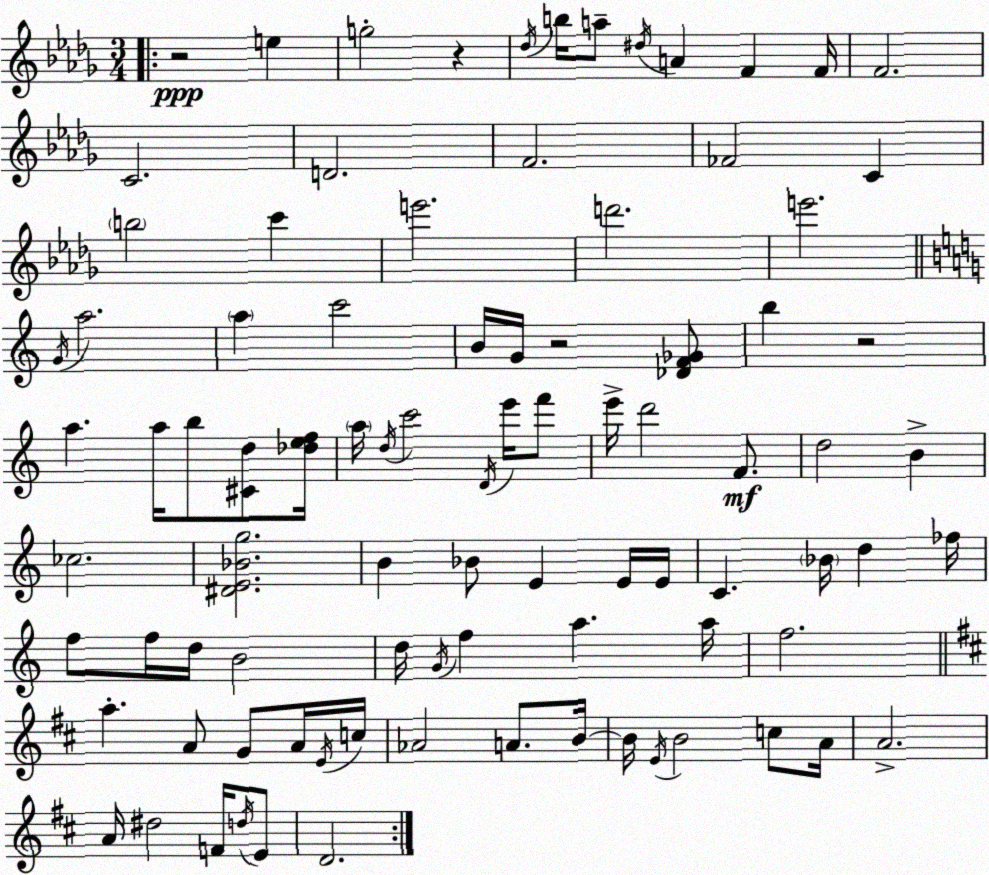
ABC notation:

X:1
T:
M:3/4
L:1/8
K:Bbm
|: !ppp!z4 =e2 | .=g4 z2 | {/d/2} =b/2 !tenuto!=a {/^d/2} =A2 F2 F/2 | F6 |
C6 | =D6 | F6 | _F4 C2 |
=b4 c'2 | =e'6 | =d'6 | =e'6 ||
K:C
{/G/2} a6 | a2 c'4 | B/2 G/2 z4 [_DF_G] | b2 z4 |
a3 a/2 b [^Cd] [_def]/2 | a/2 {/d/2} c'4 {/D/2} e'/2 f' | !accent!e'/2 d'4 !mf!F3/2 | d4 !accent!B2 |
_c6 | [^DE_Bg]6 | B2 _B E2 E/2 E/2 | C3 _B/2 d2 _f/2 |
f f/2 d/2 B4 | d/2 {/G/2} f2 a3 a/2 | f6 ||
K:D
.a3 A G A/2 {/E/2} =c/2 | _A4 =A3/2 B/2- | B/2 {/E/2} B4 =c A/2 | !accent!A6 |
A/2 ^d4 =F/2 {/=d/2} E | D6 :|